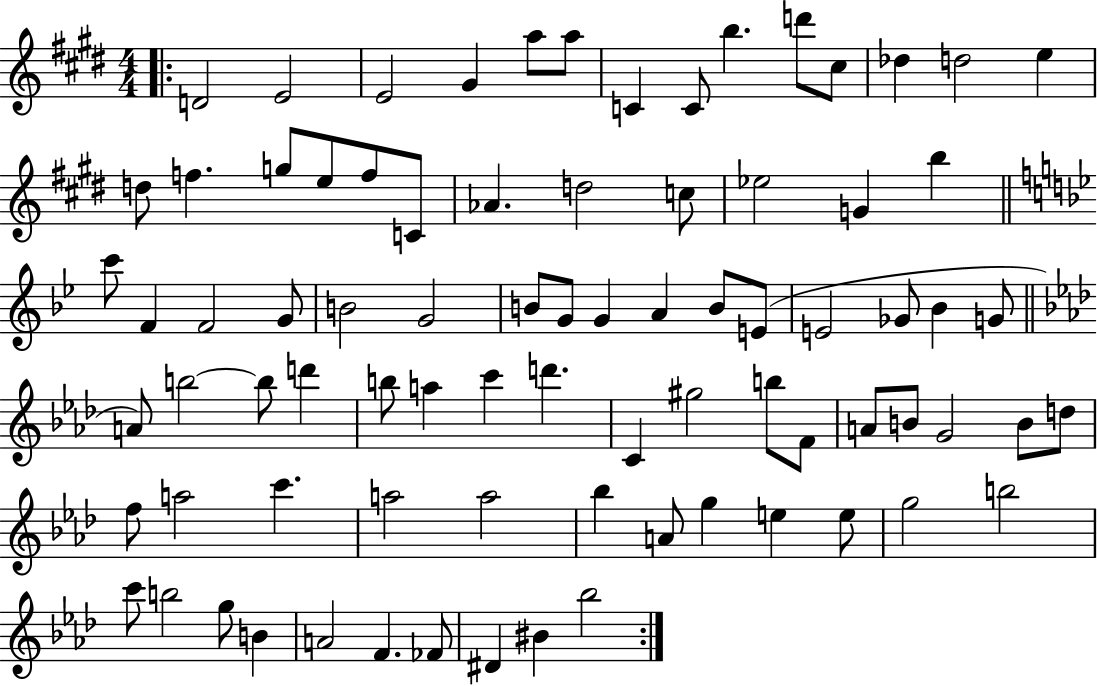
D4/h E4/h E4/h G#4/q A5/e A5/e C4/q C4/e B5/q. D6/e C#5/e Db5/q D5/h E5/q D5/e F5/q. G5/e E5/e F5/e C4/e Ab4/q. D5/h C5/e Eb5/h G4/q B5/q C6/e F4/q F4/h G4/e B4/h G4/h B4/e G4/e G4/q A4/q B4/e E4/e E4/h Gb4/e Bb4/q G4/e A4/e B5/h B5/e D6/q B5/e A5/q C6/q D6/q. C4/q G#5/h B5/e F4/e A4/e B4/e G4/h B4/e D5/e F5/e A5/h C6/q. A5/h A5/h Bb5/q A4/e G5/q E5/q E5/e G5/h B5/h C6/e B5/h G5/e B4/q A4/h F4/q. Fb4/e D#4/q B#4/q Bb5/h